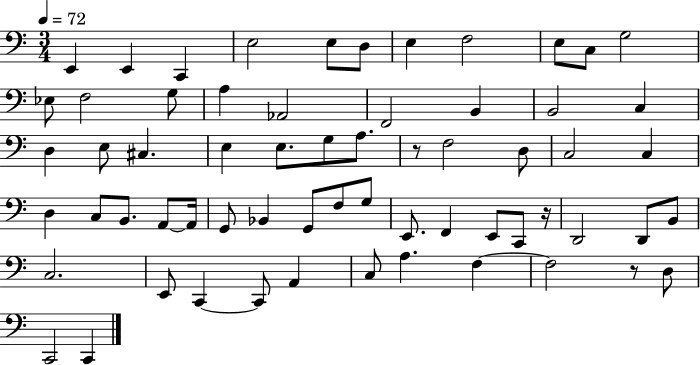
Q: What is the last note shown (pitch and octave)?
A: C2